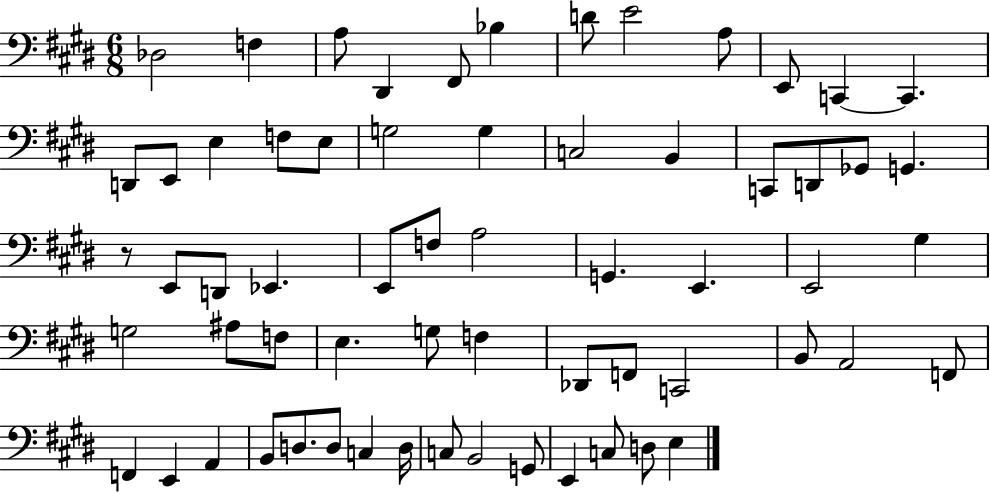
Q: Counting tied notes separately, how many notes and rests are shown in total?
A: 63